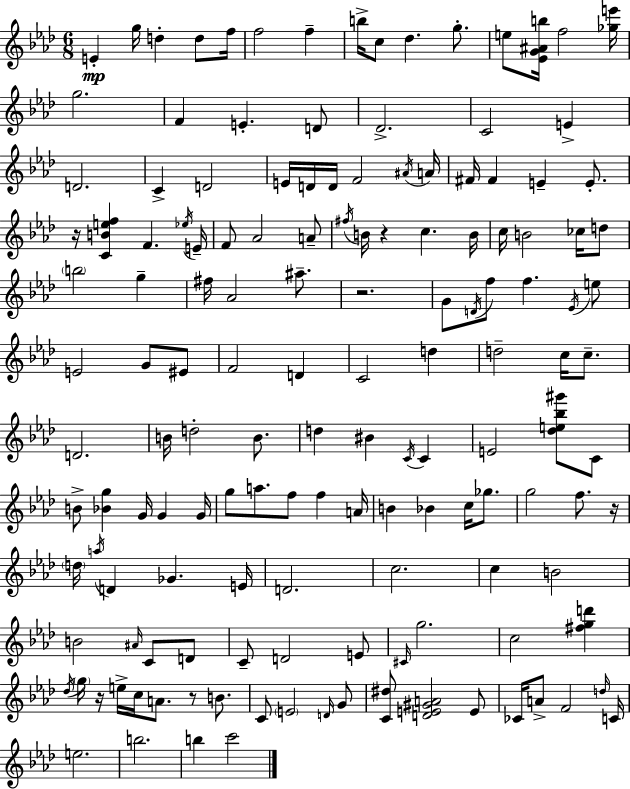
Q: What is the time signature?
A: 6/8